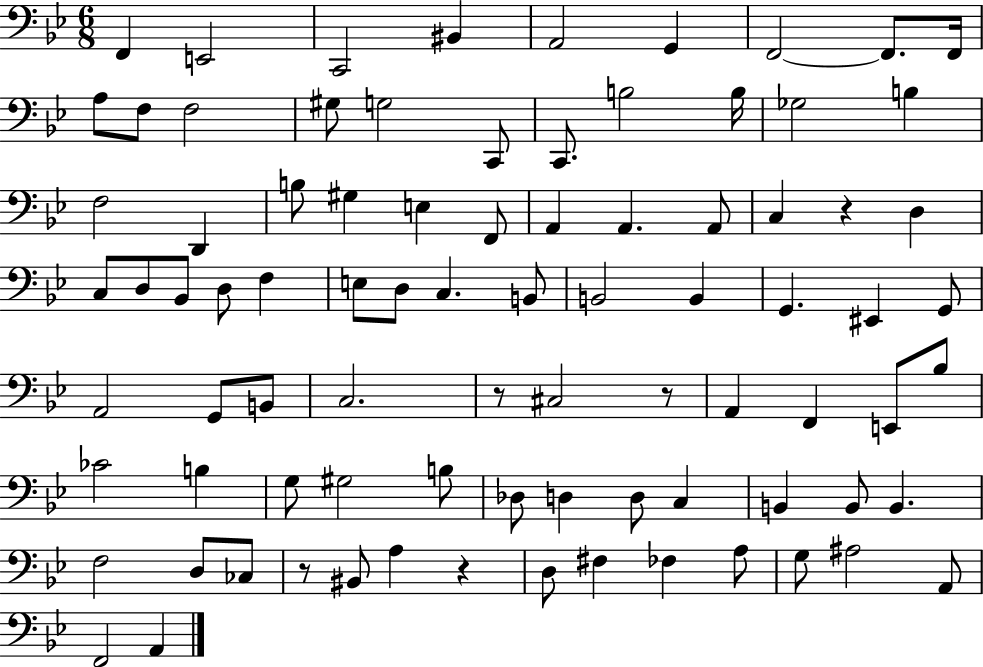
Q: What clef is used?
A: bass